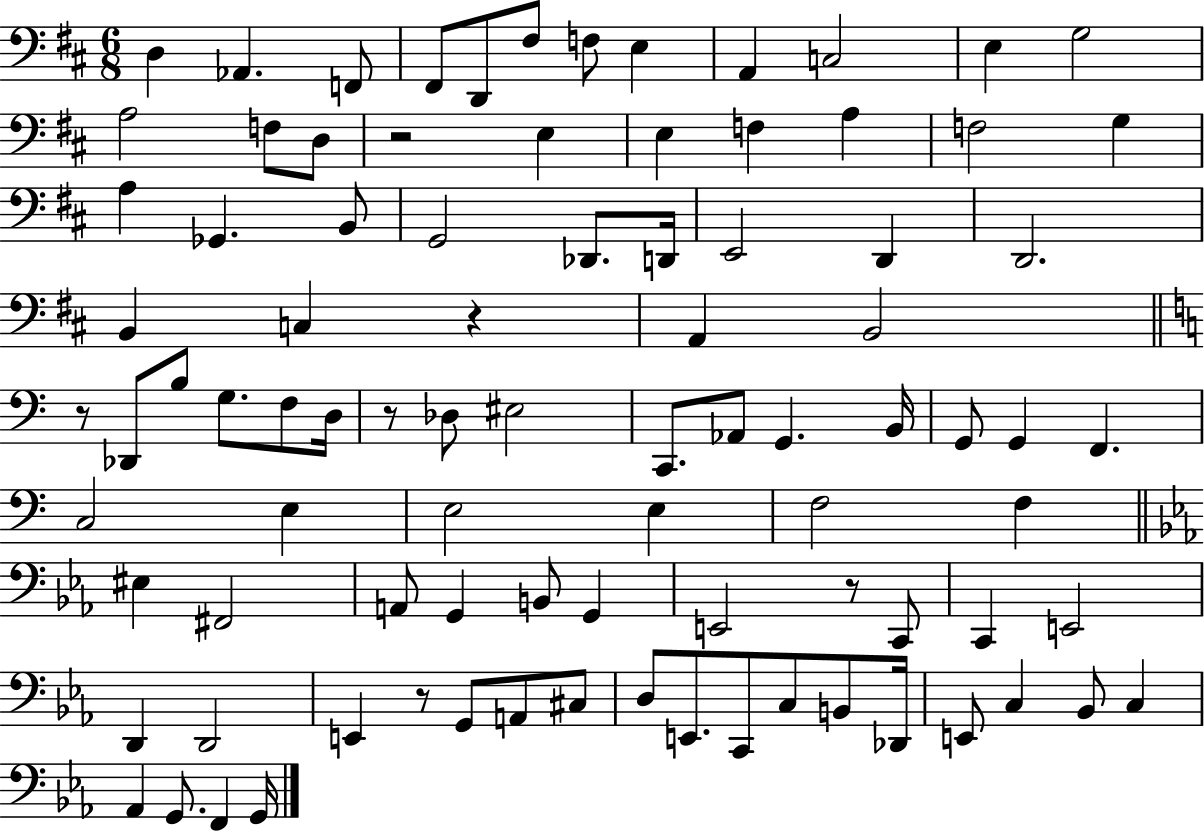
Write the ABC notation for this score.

X:1
T:
M:6/8
L:1/8
K:D clef=bass
D,2 _A,,3 =F,, | F,, D,, F, =F, E,2 | A,,2 =C,4 | E,2 G,4 |
A,4 =F, D, | z4 E,2 | E,2 =F,2 A,2 | =F,4 G,2 |
A,2 _G,,3 B,, | G,,4 _D,,3/2 =D,,/2 | E,,4 D,,2 | D,,6 |
B,,2 =C,2 z2 | A,,2 B,,4 ||
K:C clef=bass
z _D,, B, G,3/2 F, =D,/2 | z _D, ^E,4 | C,,3/2 _A,, G,,3 B,,/2 | G,, G,,2 F,,3 |
C,4 E,2 | E,4 E,2 | F,4 F,2 ||
K:Eb clef=bass
^E,2 ^F,,4 | =A,, G,,2 =B,, G,,2 | =E,,4 z C,, | C,,2 =E,,4 |
D,,2 D,,4 | =E,,2 z G,, =A,, ^C, | D, =E,,3/2 C,, C, =B,, _D,,/2 | =E,, C,2 B,, C,2 |
A,,2 G,,3/2 F,,2 G,,/2 |]